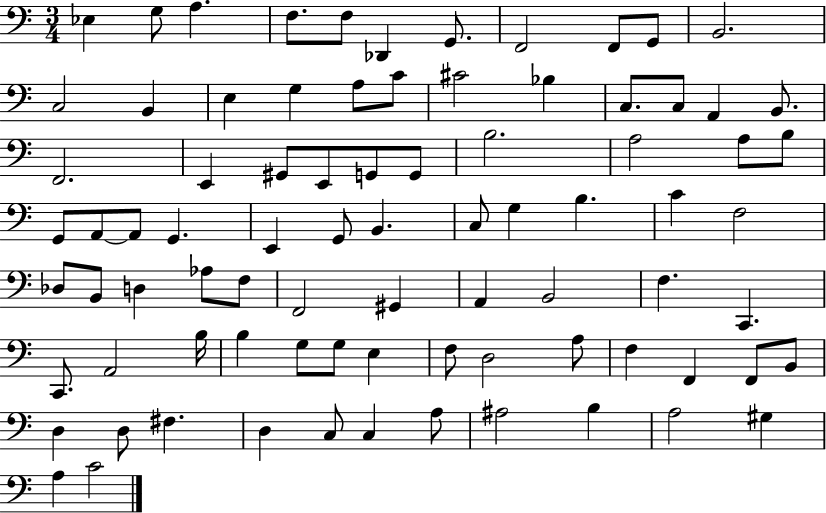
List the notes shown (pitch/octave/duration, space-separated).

Eb3/q G3/e A3/q. F3/e. F3/e Db2/q G2/e. F2/h F2/e G2/e B2/h. C3/h B2/q E3/q G3/q A3/e C4/e C#4/h Bb3/q C3/e. C3/e A2/q B2/e. F2/h. E2/q G#2/e E2/e G2/e G2/e B3/h. A3/h A3/e B3/e G2/e A2/e A2/e G2/q. E2/q G2/e B2/q. C3/e G3/q B3/q. C4/q F3/h Db3/e B2/e D3/q Ab3/e F3/e F2/h G#2/q A2/q B2/h F3/q. C2/q. C2/e. A2/h B3/s B3/q G3/e G3/e E3/q F3/e D3/h A3/e F3/q F2/q F2/e B2/e D3/q D3/e F#3/q. D3/q C3/e C3/q A3/e A#3/h B3/q A3/h G#3/q A3/q C4/h